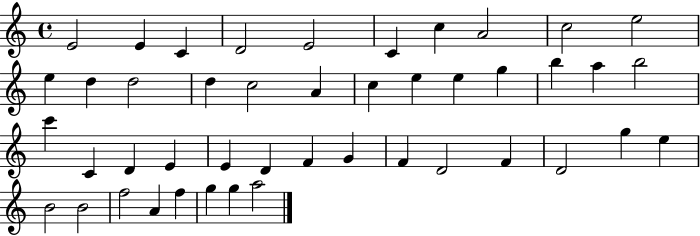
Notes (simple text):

E4/h E4/q C4/q D4/h E4/h C4/q C5/q A4/h C5/h E5/h E5/q D5/q D5/h D5/q C5/h A4/q C5/q E5/q E5/q G5/q B5/q A5/q B5/h C6/q C4/q D4/q E4/q E4/q D4/q F4/q G4/q F4/q D4/h F4/q D4/h G5/q E5/q B4/h B4/h F5/h A4/q F5/q G5/q G5/q A5/h